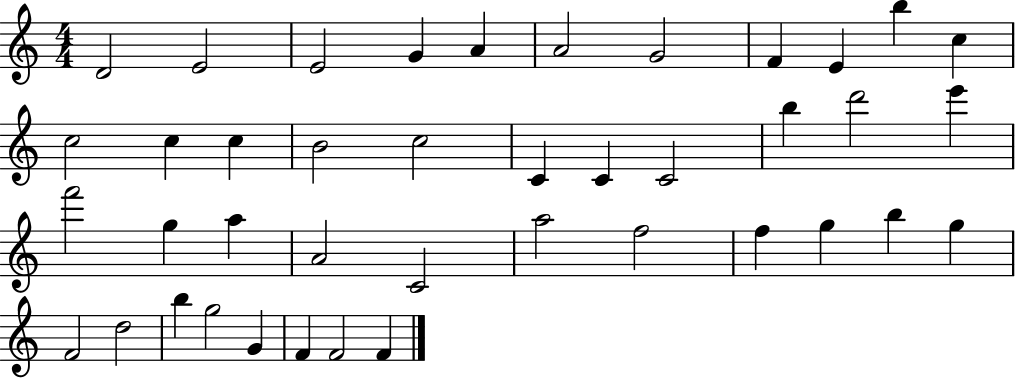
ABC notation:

X:1
T:
M:4/4
L:1/8
K:C
D4 E4 | E4 G2 A2 | A4 G4 | F2 E2 b2 c2 |
c4 c2 c2 | B4 c4 | C2 C2 C4 | b2 d'4 e'2 |
f'4 g2 a2 | A4 C4 | a4 f4 | f2 g2 b2 g2 |
F4 d4 | b2 g4 G2 | F2 F4 F2 |]